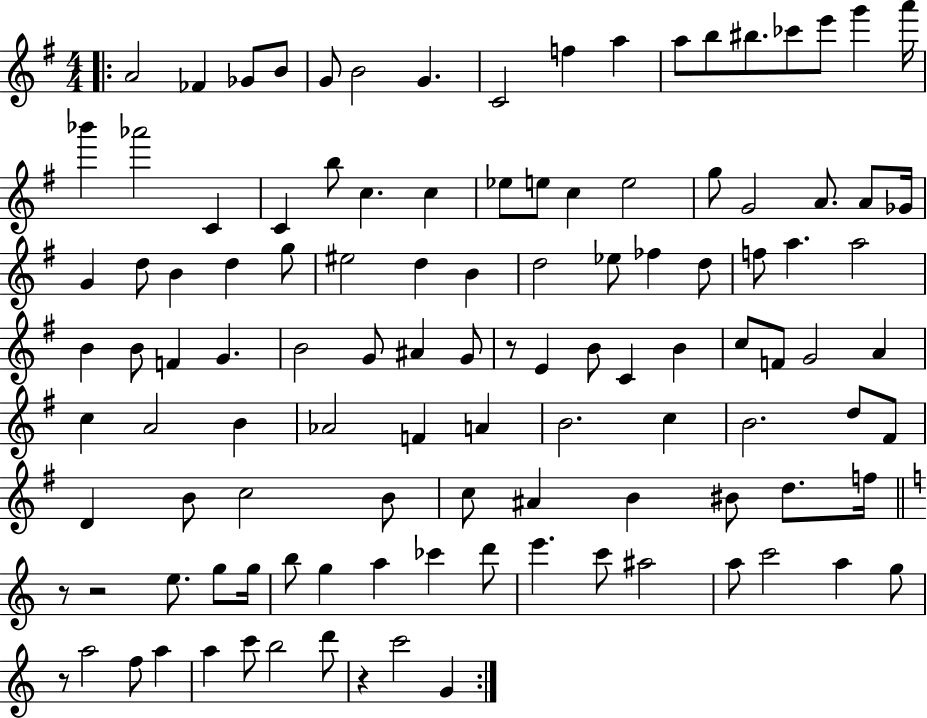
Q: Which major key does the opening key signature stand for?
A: G major